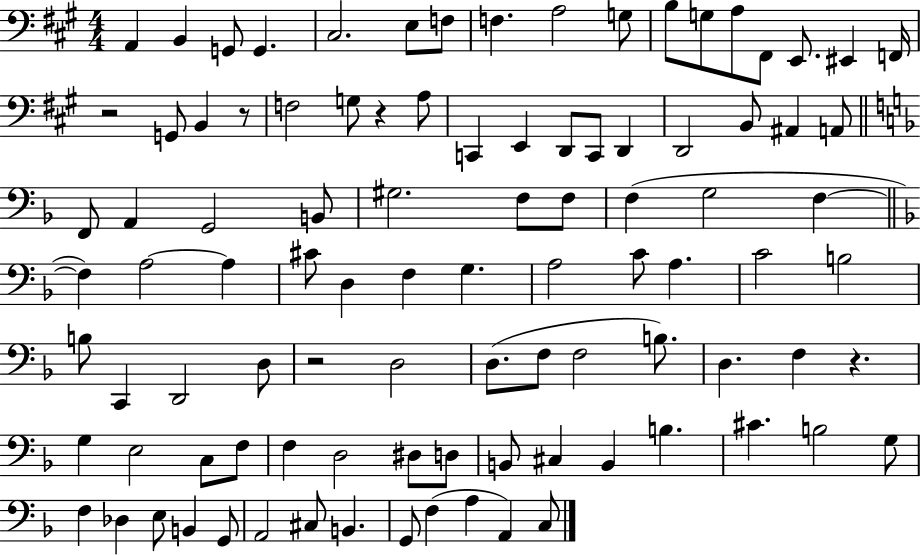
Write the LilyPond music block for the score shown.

{
  \clef bass
  \numericTimeSignature
  \time 4/4
  \key a \major
  a,4 b,4 g,8 g,4. | cis2. e8 f8 | f4. a2 g8 | b8 g8 a8 fis,8 e,8. eis,4 f,16 | \break r2 g,8 b,4 r8 | f2 g8 r4 a8 | c,4 e,4 d,8 c,8 d,4 | d,2 b,8 ais,4 a,8 | \break \bar "||" \break \key d \minor f,8 a,4 g,2 b,8 | gis2. f8 f8 | f4( g2 f4~ | \bar "||" \break \key f \major f4) a2~ a4 | cis'8 d4 f4 g4. | a2 c'8 a4. | c'2 b2 | \break b8 c,4 d,2 d8 | r2 d2 | d8.( f8 f2 b8.) | d4. f4 r4. | \break g4 e2 c8 f8 | f4 d2 dis8 d8 | b,8 cis4 b,4 b4. | cis'4. b2 g8 | \break f4 des4 e8 b,4 g,8 | a,2 cis8 b,4. | g,8 f4( a4 a,4) c8 | \bar "|."
}